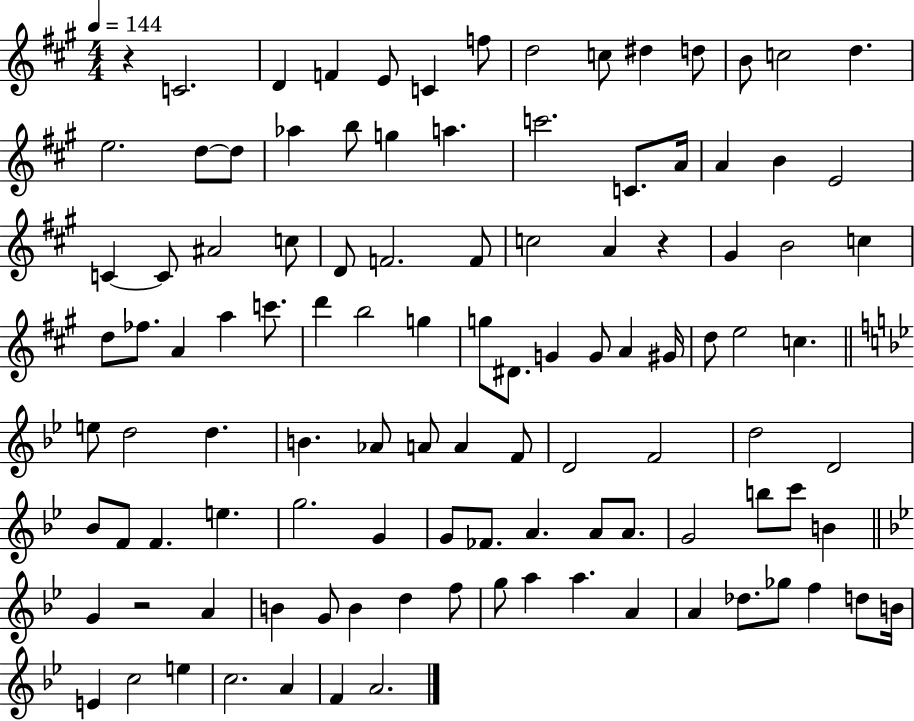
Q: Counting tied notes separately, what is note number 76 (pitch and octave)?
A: A4